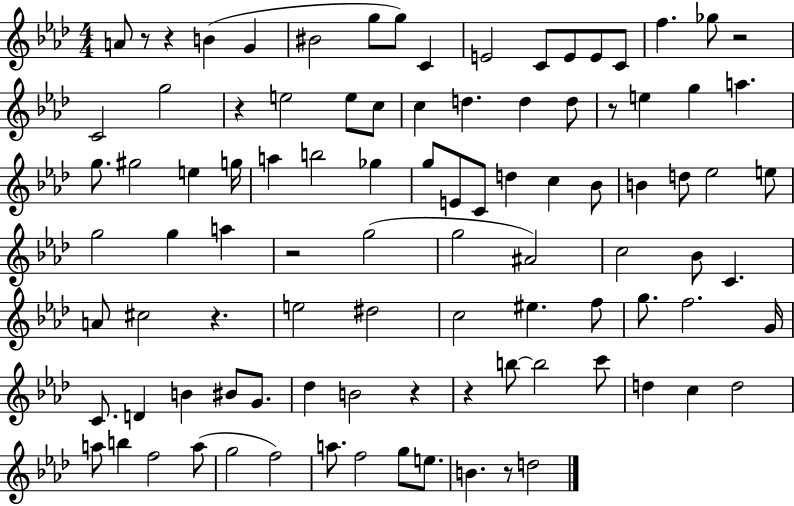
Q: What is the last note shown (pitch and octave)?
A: D5